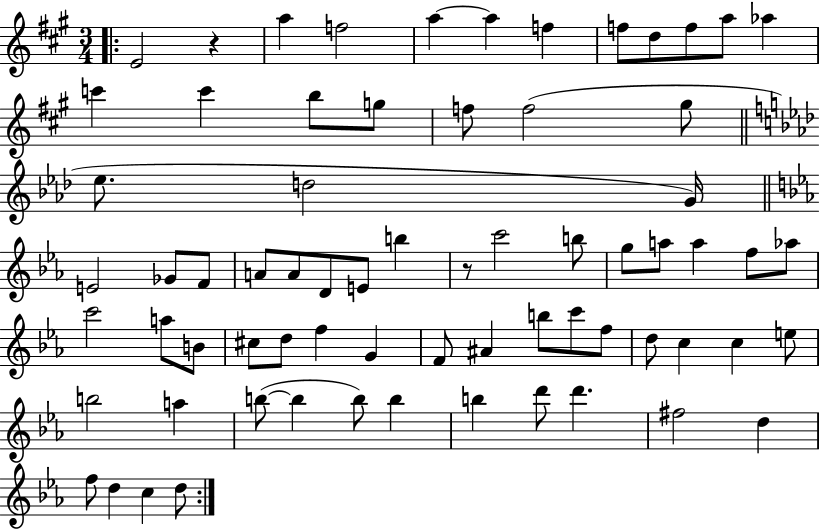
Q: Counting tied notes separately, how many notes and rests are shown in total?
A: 69